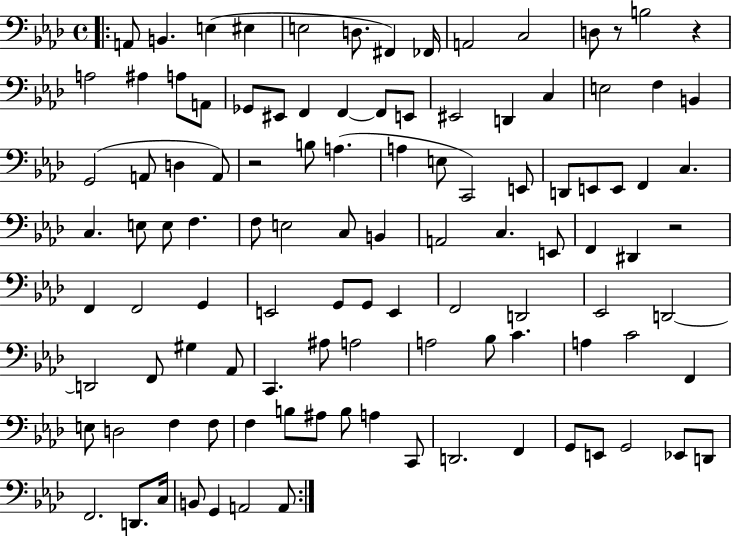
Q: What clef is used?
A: bass